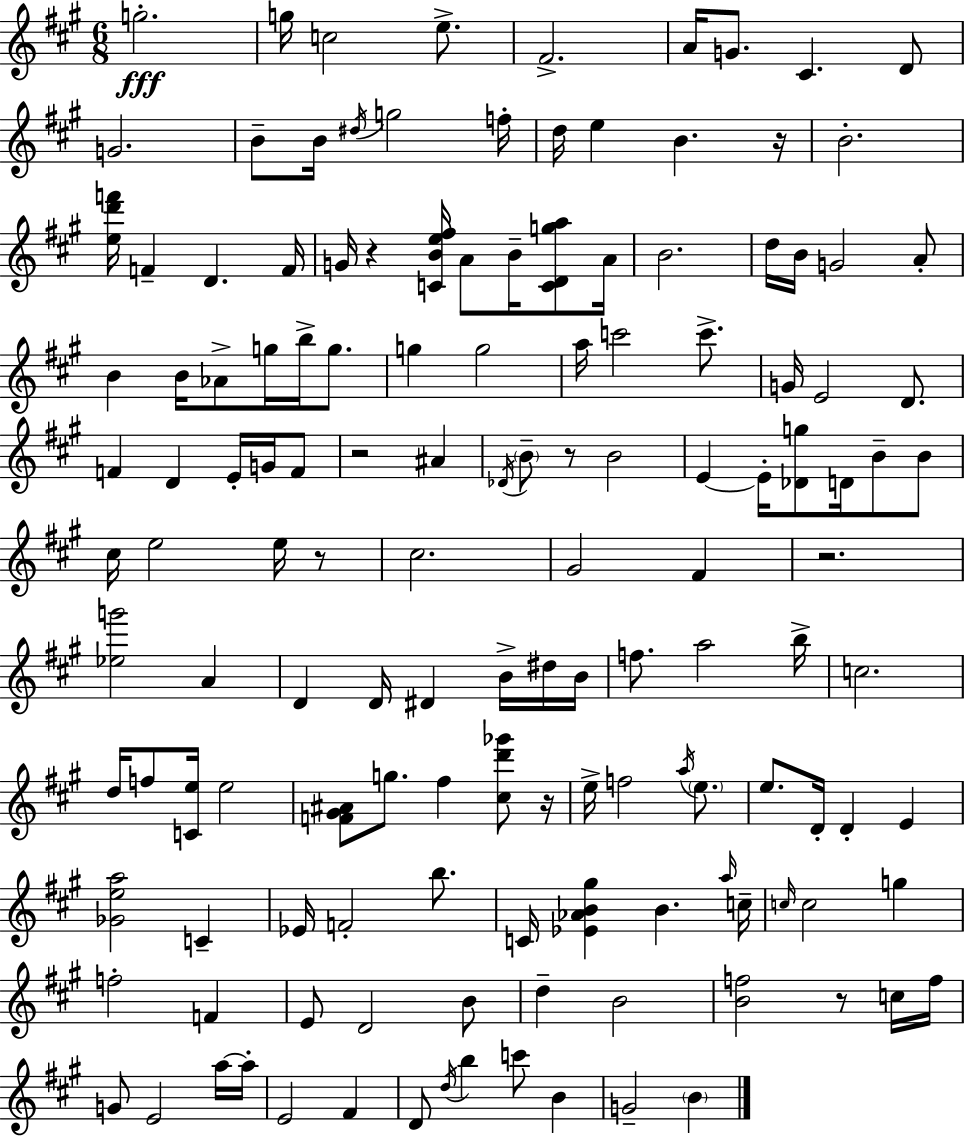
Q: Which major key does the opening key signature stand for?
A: A major